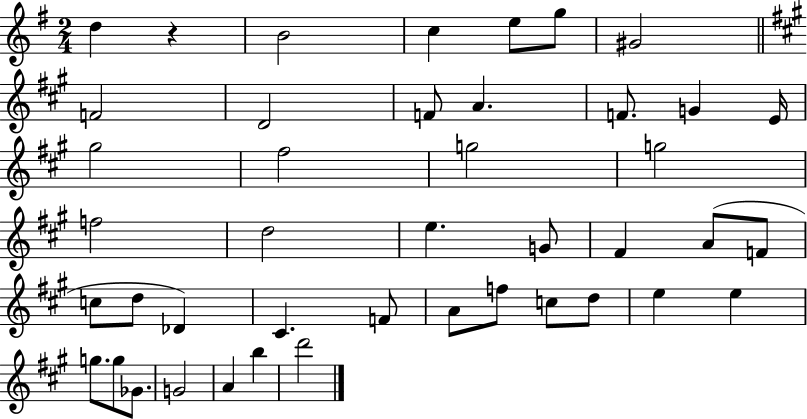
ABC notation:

X:1
T:
M:2/4
L:1/8
K:G
d2 z2 | B4 | c2 e g | ^G4 ||
K:A
=F4 | D4 | =F A3 | =F3/2 =G2 E/2 |
g4 | f4 | =g4 | =g4 |
=f4 | d4 | e3 =G | F2 (A =F |
=c d _D2) | C3 =F | A =f =c d | e2 e2 |
=g3/2 =g _G3/2 | =G4 | A2 b2 | d'4 |]